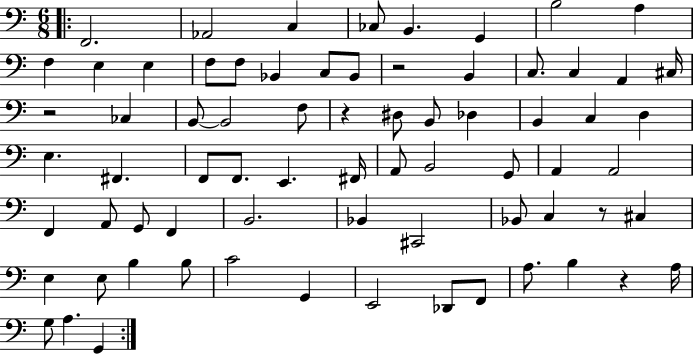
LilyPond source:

{
  \clef bass
  \numericTimeSignature
  \time 6/8
  \key c \major
  \repeat volta 2 { \bar ".|:" f,2. | aes,2 c4 | ces8 b,4. g,4 | b2 a4 | \break f4 e4 e4 | f8 f8 bes,4 c8 bes,8 | r2 b,4 | c8. c4 a,4 cis16 | \break r2 ces4 | b,8~ b,2 f8 | r4 dis8 b,8 des4 | b,4 c4 d4 | \break e4. fis,4. | f,8 f,8. e,4. fis,16 | a,8 b,2 g,8 | a,4 a,2 | \break f,4 a,8 g,8 f,4 | b,2. | bes,4 cis,2 | bes,8 c4 r8 cis4 | \break e4 e8 b4 b8 | c'2 g,4 | e,2 des,8 f,8 | a8. b4 r4 a16 | \break g8 a4. g,4 | }
}